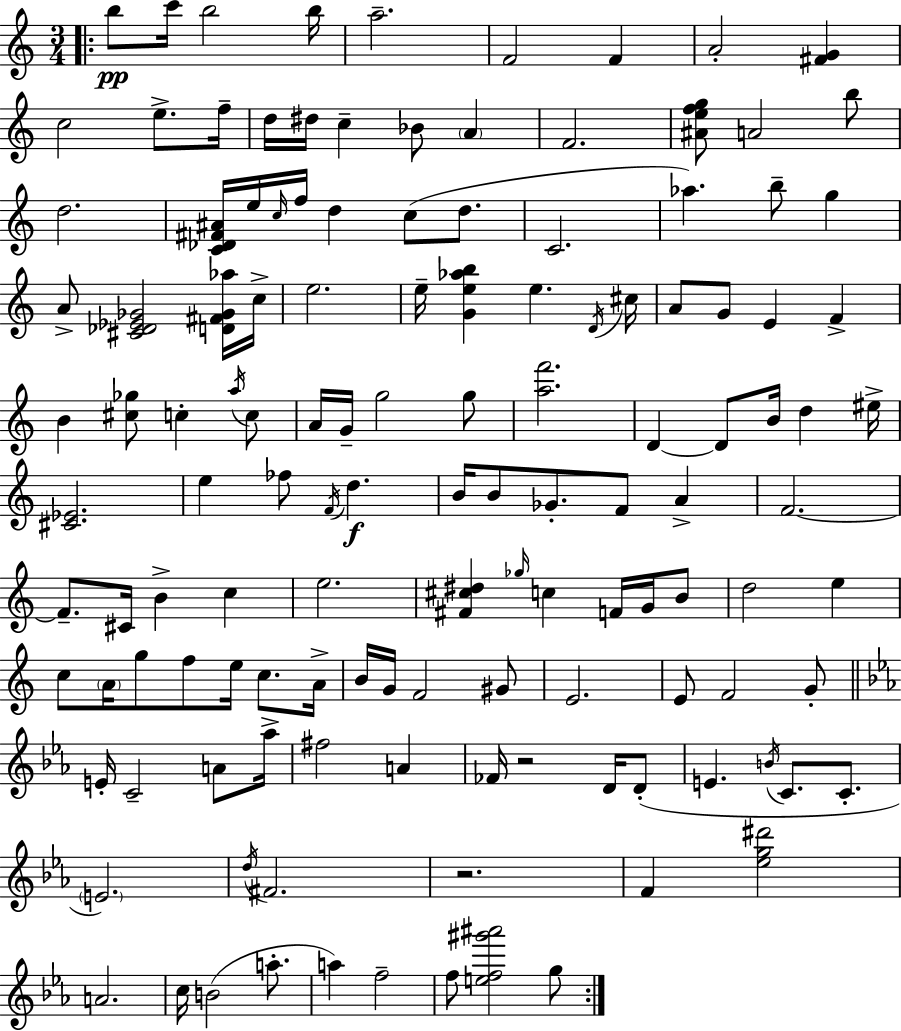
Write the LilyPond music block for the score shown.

{
  \clef treble
  \numericTimeSignature
  \time 3/4
  \key c \major
  \repeat volta 2 { \bar ".|:" b''8\pp c'''16 b''2 b''16 | a''2.-- | f'2 f'4 | a'2-. <fis' g'>4 | \break c''2 e''8.-> f''16-- | d''16 dis''16 c''4-- bes'8 \parenthesize a'4 | f'2. | <ais' e'' f'' g''>8 a'2 b''8 | \break d''2. | <c' des' fis' ais'>16 e''16 \grace { c''16 } f''16 d''4 c''8( d''8. | c'2. | aes''4.) b''8-- g''4 | \break a'8-> <cis' des' ees' ges'>2 <d' fis' ges' aes''>16 c''16-> | e''2. | e''16-- <g' e'' aes'' b''>4 e''4. \acciaccatura { d'16 } cis''16 | a'8 g'8 e'4 f'4-> | \break b'4 <cis'' ges''>8 c''4-. \acciaccatura { a''16 } c''8 | a'16 g'16-- g''2 g''8 | <a'' f'''>2. | d'4~ d'8 b'16 d''4 eis''16-> | \break <cis' ees'>2. | e''4 fes''8 \acciaccatura { f'16 }\f d''4. | b'16 b'8 ges'8.-. f'8 a'4-> | f'2.~ | \break f'8.-- cis'16 b'4-> c''4 | e''2. | <fis' cis'' dis''>4 \grace { ges''16 } c''4 f'16 g'16 b'8 | d''2 e''4 | \break c''8 \parenthesize a'16 g''8 f''8 e''16 c''8. a'16-> | b'16 g'16 f'2 gis'8 | e'2. | e'8 f'2 g'8-. | \break \bar "||" \break \key c \minor e'16-. c'2-- a'8 aes''16-> | fis''2 a'4 | fes'16 r2 d'16 d'8-.( | e'4. \acciaccatura { b'16 } c'8. c'8.-. | \break \parenthesize e'2.) | \acciaccatura { d''16 } fis'2. | r2. | f'4 <ees'' g'' dis'''>2 | \break a'2. | c''16 b'2( a''8.-. | a''4) f''2-- | f''8 <e'' f'' gis''' ais'''>2 g''8 | \break }
}